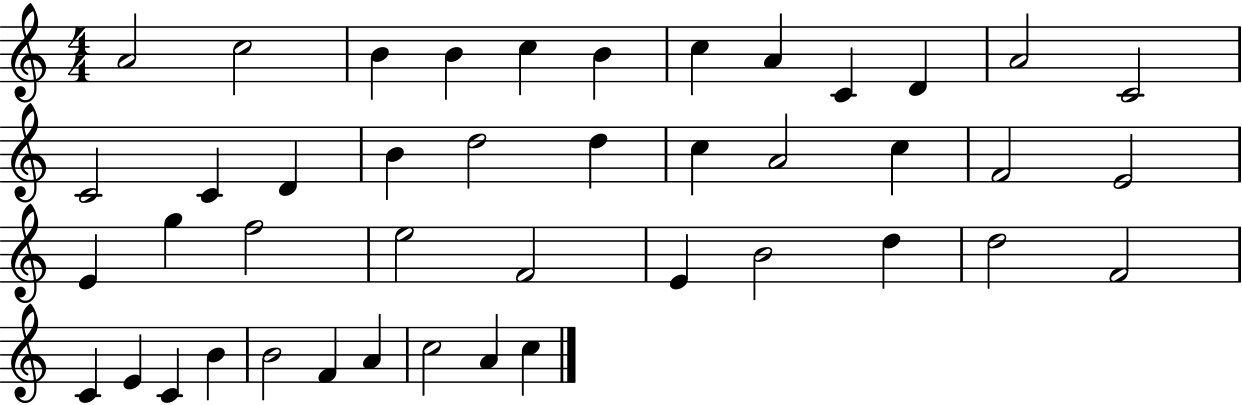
X:1
T:
M:4/4
L:1/8
K:C
A4 c4 | B2 B2 c2 B2 | c2 A2 C2 D2 | A4 C4 |
C4 C2 D2 | B2 d4 d2 | c2 A4 c2 | F4 E4 |
E2 g2 f4 | e4 F4 | E2 B4 d2 | d4 F4 |
C2 E2 C2 B2 | B4 F2 A2 | c4 A2 c2 |]